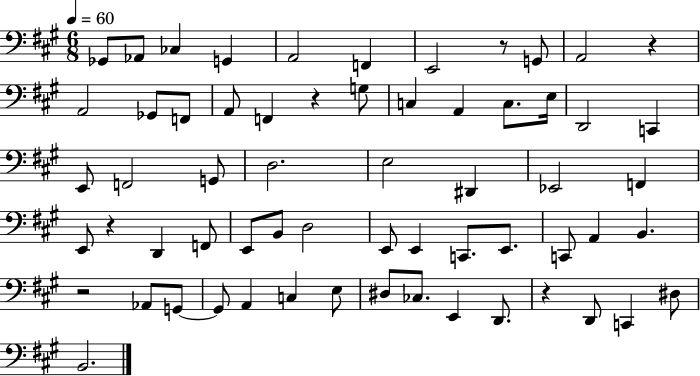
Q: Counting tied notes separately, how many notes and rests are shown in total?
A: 62